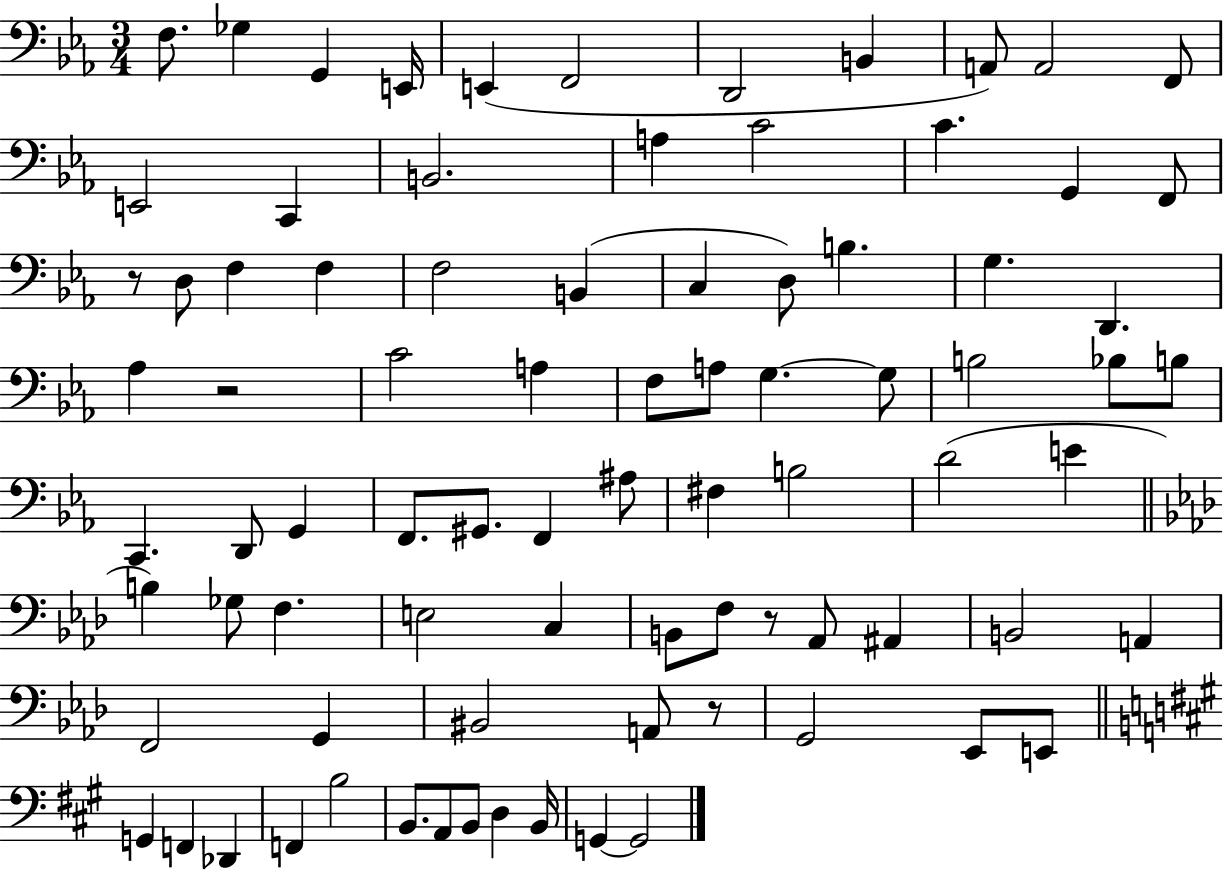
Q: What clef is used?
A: bass